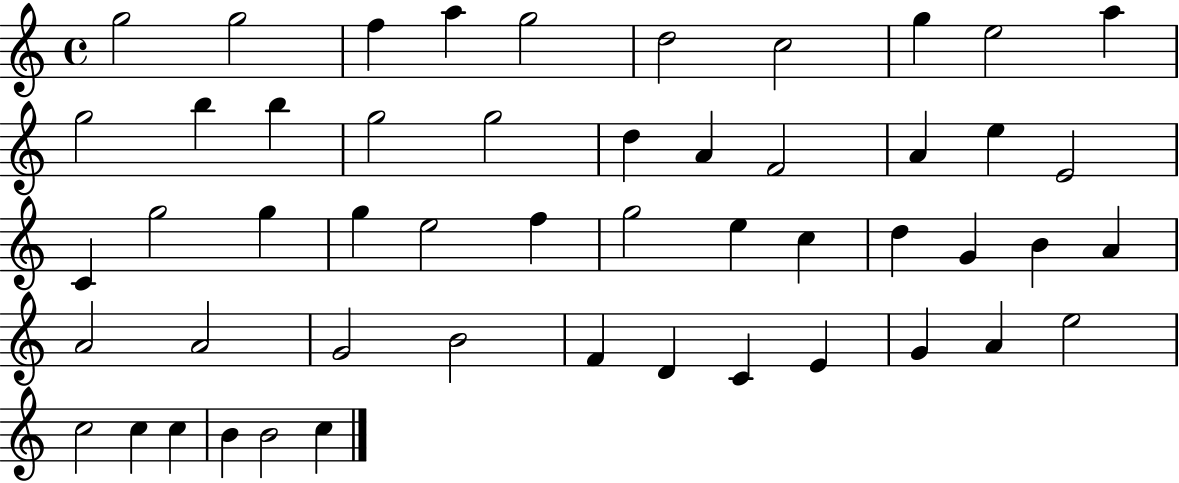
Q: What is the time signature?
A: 4/4